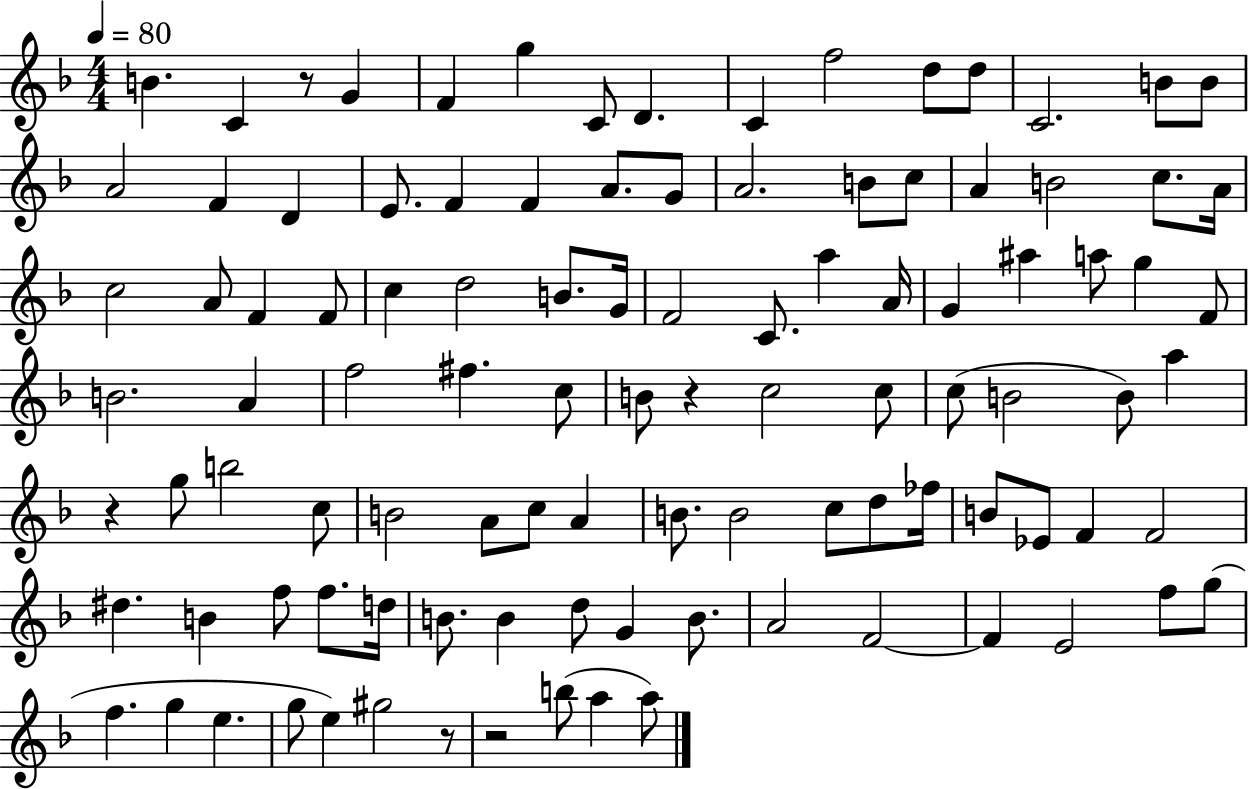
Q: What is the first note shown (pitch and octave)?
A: B4